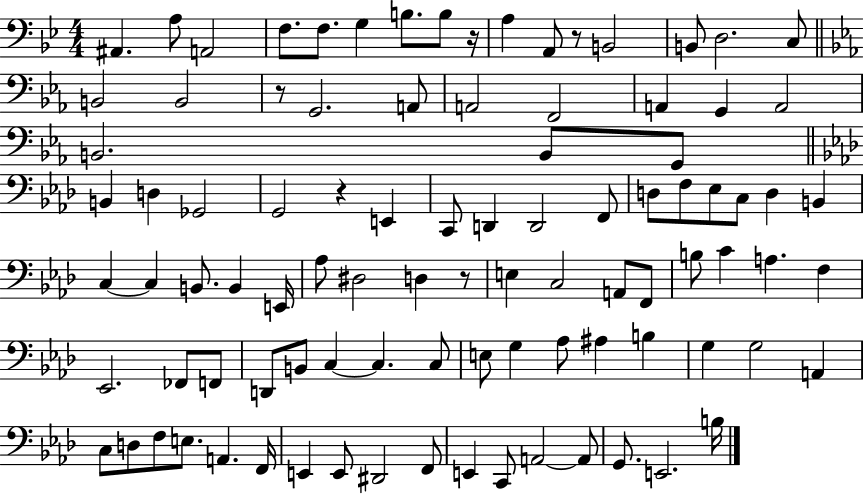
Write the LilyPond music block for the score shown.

{
  \clef bass
  \numericTimeSignature
  \time 4/4
  \key bes \major
  ais,4. a8 a,2 | f8. f8. g4 b8. b8 r16 | a4 a,8 r8 b,2 | b,8 d2. c8 | \break \bar "||" \break \key ees \major b,2 b,2 | r8 g,2. a,8 | a,2 f,2 | a,4 g,4 a,2 | \break b,2. b,8 g,8 | \bar "||" \break \key aes \major b,4 d4 ges,2 | g,2 r4 e,4 | c,8 d,4 d,2 f,8 | d8 f8 ees8 c8 d4 b,4 | \break c4~ c4 b,8. b,4 e,16 | aes8 dis2 d4 r8 | e4 c2 a,8 f,8 | b8 c'4 a4. f4 | \break ees,2. fes,8 f,8 | d,8 b,8 c4~ c4. c8 | e8 g4 aes8 ais4 b4 | g4 g2 a,4 | \break c8 d8 f8 e8. a,4. f,16 | e,4 e,8 dis,2 f,8 | e,4 c,8 a,2~ a,8 | g,8. e,2. b16 | \break \bar "|."
}